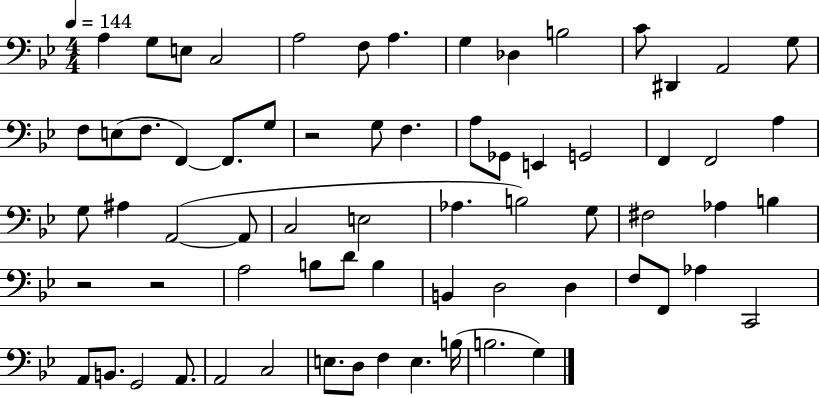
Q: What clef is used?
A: bass